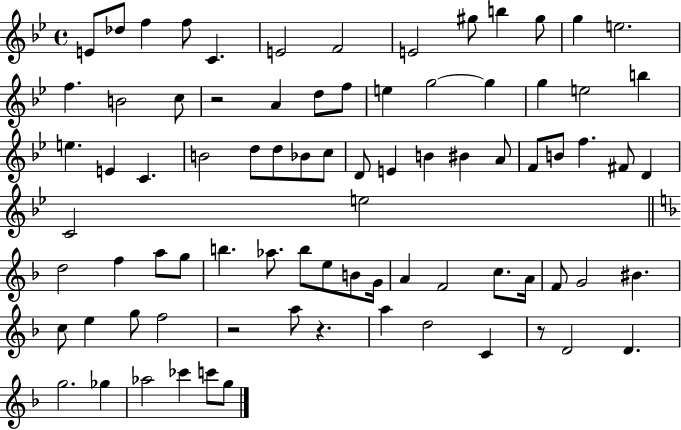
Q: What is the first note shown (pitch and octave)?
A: E4